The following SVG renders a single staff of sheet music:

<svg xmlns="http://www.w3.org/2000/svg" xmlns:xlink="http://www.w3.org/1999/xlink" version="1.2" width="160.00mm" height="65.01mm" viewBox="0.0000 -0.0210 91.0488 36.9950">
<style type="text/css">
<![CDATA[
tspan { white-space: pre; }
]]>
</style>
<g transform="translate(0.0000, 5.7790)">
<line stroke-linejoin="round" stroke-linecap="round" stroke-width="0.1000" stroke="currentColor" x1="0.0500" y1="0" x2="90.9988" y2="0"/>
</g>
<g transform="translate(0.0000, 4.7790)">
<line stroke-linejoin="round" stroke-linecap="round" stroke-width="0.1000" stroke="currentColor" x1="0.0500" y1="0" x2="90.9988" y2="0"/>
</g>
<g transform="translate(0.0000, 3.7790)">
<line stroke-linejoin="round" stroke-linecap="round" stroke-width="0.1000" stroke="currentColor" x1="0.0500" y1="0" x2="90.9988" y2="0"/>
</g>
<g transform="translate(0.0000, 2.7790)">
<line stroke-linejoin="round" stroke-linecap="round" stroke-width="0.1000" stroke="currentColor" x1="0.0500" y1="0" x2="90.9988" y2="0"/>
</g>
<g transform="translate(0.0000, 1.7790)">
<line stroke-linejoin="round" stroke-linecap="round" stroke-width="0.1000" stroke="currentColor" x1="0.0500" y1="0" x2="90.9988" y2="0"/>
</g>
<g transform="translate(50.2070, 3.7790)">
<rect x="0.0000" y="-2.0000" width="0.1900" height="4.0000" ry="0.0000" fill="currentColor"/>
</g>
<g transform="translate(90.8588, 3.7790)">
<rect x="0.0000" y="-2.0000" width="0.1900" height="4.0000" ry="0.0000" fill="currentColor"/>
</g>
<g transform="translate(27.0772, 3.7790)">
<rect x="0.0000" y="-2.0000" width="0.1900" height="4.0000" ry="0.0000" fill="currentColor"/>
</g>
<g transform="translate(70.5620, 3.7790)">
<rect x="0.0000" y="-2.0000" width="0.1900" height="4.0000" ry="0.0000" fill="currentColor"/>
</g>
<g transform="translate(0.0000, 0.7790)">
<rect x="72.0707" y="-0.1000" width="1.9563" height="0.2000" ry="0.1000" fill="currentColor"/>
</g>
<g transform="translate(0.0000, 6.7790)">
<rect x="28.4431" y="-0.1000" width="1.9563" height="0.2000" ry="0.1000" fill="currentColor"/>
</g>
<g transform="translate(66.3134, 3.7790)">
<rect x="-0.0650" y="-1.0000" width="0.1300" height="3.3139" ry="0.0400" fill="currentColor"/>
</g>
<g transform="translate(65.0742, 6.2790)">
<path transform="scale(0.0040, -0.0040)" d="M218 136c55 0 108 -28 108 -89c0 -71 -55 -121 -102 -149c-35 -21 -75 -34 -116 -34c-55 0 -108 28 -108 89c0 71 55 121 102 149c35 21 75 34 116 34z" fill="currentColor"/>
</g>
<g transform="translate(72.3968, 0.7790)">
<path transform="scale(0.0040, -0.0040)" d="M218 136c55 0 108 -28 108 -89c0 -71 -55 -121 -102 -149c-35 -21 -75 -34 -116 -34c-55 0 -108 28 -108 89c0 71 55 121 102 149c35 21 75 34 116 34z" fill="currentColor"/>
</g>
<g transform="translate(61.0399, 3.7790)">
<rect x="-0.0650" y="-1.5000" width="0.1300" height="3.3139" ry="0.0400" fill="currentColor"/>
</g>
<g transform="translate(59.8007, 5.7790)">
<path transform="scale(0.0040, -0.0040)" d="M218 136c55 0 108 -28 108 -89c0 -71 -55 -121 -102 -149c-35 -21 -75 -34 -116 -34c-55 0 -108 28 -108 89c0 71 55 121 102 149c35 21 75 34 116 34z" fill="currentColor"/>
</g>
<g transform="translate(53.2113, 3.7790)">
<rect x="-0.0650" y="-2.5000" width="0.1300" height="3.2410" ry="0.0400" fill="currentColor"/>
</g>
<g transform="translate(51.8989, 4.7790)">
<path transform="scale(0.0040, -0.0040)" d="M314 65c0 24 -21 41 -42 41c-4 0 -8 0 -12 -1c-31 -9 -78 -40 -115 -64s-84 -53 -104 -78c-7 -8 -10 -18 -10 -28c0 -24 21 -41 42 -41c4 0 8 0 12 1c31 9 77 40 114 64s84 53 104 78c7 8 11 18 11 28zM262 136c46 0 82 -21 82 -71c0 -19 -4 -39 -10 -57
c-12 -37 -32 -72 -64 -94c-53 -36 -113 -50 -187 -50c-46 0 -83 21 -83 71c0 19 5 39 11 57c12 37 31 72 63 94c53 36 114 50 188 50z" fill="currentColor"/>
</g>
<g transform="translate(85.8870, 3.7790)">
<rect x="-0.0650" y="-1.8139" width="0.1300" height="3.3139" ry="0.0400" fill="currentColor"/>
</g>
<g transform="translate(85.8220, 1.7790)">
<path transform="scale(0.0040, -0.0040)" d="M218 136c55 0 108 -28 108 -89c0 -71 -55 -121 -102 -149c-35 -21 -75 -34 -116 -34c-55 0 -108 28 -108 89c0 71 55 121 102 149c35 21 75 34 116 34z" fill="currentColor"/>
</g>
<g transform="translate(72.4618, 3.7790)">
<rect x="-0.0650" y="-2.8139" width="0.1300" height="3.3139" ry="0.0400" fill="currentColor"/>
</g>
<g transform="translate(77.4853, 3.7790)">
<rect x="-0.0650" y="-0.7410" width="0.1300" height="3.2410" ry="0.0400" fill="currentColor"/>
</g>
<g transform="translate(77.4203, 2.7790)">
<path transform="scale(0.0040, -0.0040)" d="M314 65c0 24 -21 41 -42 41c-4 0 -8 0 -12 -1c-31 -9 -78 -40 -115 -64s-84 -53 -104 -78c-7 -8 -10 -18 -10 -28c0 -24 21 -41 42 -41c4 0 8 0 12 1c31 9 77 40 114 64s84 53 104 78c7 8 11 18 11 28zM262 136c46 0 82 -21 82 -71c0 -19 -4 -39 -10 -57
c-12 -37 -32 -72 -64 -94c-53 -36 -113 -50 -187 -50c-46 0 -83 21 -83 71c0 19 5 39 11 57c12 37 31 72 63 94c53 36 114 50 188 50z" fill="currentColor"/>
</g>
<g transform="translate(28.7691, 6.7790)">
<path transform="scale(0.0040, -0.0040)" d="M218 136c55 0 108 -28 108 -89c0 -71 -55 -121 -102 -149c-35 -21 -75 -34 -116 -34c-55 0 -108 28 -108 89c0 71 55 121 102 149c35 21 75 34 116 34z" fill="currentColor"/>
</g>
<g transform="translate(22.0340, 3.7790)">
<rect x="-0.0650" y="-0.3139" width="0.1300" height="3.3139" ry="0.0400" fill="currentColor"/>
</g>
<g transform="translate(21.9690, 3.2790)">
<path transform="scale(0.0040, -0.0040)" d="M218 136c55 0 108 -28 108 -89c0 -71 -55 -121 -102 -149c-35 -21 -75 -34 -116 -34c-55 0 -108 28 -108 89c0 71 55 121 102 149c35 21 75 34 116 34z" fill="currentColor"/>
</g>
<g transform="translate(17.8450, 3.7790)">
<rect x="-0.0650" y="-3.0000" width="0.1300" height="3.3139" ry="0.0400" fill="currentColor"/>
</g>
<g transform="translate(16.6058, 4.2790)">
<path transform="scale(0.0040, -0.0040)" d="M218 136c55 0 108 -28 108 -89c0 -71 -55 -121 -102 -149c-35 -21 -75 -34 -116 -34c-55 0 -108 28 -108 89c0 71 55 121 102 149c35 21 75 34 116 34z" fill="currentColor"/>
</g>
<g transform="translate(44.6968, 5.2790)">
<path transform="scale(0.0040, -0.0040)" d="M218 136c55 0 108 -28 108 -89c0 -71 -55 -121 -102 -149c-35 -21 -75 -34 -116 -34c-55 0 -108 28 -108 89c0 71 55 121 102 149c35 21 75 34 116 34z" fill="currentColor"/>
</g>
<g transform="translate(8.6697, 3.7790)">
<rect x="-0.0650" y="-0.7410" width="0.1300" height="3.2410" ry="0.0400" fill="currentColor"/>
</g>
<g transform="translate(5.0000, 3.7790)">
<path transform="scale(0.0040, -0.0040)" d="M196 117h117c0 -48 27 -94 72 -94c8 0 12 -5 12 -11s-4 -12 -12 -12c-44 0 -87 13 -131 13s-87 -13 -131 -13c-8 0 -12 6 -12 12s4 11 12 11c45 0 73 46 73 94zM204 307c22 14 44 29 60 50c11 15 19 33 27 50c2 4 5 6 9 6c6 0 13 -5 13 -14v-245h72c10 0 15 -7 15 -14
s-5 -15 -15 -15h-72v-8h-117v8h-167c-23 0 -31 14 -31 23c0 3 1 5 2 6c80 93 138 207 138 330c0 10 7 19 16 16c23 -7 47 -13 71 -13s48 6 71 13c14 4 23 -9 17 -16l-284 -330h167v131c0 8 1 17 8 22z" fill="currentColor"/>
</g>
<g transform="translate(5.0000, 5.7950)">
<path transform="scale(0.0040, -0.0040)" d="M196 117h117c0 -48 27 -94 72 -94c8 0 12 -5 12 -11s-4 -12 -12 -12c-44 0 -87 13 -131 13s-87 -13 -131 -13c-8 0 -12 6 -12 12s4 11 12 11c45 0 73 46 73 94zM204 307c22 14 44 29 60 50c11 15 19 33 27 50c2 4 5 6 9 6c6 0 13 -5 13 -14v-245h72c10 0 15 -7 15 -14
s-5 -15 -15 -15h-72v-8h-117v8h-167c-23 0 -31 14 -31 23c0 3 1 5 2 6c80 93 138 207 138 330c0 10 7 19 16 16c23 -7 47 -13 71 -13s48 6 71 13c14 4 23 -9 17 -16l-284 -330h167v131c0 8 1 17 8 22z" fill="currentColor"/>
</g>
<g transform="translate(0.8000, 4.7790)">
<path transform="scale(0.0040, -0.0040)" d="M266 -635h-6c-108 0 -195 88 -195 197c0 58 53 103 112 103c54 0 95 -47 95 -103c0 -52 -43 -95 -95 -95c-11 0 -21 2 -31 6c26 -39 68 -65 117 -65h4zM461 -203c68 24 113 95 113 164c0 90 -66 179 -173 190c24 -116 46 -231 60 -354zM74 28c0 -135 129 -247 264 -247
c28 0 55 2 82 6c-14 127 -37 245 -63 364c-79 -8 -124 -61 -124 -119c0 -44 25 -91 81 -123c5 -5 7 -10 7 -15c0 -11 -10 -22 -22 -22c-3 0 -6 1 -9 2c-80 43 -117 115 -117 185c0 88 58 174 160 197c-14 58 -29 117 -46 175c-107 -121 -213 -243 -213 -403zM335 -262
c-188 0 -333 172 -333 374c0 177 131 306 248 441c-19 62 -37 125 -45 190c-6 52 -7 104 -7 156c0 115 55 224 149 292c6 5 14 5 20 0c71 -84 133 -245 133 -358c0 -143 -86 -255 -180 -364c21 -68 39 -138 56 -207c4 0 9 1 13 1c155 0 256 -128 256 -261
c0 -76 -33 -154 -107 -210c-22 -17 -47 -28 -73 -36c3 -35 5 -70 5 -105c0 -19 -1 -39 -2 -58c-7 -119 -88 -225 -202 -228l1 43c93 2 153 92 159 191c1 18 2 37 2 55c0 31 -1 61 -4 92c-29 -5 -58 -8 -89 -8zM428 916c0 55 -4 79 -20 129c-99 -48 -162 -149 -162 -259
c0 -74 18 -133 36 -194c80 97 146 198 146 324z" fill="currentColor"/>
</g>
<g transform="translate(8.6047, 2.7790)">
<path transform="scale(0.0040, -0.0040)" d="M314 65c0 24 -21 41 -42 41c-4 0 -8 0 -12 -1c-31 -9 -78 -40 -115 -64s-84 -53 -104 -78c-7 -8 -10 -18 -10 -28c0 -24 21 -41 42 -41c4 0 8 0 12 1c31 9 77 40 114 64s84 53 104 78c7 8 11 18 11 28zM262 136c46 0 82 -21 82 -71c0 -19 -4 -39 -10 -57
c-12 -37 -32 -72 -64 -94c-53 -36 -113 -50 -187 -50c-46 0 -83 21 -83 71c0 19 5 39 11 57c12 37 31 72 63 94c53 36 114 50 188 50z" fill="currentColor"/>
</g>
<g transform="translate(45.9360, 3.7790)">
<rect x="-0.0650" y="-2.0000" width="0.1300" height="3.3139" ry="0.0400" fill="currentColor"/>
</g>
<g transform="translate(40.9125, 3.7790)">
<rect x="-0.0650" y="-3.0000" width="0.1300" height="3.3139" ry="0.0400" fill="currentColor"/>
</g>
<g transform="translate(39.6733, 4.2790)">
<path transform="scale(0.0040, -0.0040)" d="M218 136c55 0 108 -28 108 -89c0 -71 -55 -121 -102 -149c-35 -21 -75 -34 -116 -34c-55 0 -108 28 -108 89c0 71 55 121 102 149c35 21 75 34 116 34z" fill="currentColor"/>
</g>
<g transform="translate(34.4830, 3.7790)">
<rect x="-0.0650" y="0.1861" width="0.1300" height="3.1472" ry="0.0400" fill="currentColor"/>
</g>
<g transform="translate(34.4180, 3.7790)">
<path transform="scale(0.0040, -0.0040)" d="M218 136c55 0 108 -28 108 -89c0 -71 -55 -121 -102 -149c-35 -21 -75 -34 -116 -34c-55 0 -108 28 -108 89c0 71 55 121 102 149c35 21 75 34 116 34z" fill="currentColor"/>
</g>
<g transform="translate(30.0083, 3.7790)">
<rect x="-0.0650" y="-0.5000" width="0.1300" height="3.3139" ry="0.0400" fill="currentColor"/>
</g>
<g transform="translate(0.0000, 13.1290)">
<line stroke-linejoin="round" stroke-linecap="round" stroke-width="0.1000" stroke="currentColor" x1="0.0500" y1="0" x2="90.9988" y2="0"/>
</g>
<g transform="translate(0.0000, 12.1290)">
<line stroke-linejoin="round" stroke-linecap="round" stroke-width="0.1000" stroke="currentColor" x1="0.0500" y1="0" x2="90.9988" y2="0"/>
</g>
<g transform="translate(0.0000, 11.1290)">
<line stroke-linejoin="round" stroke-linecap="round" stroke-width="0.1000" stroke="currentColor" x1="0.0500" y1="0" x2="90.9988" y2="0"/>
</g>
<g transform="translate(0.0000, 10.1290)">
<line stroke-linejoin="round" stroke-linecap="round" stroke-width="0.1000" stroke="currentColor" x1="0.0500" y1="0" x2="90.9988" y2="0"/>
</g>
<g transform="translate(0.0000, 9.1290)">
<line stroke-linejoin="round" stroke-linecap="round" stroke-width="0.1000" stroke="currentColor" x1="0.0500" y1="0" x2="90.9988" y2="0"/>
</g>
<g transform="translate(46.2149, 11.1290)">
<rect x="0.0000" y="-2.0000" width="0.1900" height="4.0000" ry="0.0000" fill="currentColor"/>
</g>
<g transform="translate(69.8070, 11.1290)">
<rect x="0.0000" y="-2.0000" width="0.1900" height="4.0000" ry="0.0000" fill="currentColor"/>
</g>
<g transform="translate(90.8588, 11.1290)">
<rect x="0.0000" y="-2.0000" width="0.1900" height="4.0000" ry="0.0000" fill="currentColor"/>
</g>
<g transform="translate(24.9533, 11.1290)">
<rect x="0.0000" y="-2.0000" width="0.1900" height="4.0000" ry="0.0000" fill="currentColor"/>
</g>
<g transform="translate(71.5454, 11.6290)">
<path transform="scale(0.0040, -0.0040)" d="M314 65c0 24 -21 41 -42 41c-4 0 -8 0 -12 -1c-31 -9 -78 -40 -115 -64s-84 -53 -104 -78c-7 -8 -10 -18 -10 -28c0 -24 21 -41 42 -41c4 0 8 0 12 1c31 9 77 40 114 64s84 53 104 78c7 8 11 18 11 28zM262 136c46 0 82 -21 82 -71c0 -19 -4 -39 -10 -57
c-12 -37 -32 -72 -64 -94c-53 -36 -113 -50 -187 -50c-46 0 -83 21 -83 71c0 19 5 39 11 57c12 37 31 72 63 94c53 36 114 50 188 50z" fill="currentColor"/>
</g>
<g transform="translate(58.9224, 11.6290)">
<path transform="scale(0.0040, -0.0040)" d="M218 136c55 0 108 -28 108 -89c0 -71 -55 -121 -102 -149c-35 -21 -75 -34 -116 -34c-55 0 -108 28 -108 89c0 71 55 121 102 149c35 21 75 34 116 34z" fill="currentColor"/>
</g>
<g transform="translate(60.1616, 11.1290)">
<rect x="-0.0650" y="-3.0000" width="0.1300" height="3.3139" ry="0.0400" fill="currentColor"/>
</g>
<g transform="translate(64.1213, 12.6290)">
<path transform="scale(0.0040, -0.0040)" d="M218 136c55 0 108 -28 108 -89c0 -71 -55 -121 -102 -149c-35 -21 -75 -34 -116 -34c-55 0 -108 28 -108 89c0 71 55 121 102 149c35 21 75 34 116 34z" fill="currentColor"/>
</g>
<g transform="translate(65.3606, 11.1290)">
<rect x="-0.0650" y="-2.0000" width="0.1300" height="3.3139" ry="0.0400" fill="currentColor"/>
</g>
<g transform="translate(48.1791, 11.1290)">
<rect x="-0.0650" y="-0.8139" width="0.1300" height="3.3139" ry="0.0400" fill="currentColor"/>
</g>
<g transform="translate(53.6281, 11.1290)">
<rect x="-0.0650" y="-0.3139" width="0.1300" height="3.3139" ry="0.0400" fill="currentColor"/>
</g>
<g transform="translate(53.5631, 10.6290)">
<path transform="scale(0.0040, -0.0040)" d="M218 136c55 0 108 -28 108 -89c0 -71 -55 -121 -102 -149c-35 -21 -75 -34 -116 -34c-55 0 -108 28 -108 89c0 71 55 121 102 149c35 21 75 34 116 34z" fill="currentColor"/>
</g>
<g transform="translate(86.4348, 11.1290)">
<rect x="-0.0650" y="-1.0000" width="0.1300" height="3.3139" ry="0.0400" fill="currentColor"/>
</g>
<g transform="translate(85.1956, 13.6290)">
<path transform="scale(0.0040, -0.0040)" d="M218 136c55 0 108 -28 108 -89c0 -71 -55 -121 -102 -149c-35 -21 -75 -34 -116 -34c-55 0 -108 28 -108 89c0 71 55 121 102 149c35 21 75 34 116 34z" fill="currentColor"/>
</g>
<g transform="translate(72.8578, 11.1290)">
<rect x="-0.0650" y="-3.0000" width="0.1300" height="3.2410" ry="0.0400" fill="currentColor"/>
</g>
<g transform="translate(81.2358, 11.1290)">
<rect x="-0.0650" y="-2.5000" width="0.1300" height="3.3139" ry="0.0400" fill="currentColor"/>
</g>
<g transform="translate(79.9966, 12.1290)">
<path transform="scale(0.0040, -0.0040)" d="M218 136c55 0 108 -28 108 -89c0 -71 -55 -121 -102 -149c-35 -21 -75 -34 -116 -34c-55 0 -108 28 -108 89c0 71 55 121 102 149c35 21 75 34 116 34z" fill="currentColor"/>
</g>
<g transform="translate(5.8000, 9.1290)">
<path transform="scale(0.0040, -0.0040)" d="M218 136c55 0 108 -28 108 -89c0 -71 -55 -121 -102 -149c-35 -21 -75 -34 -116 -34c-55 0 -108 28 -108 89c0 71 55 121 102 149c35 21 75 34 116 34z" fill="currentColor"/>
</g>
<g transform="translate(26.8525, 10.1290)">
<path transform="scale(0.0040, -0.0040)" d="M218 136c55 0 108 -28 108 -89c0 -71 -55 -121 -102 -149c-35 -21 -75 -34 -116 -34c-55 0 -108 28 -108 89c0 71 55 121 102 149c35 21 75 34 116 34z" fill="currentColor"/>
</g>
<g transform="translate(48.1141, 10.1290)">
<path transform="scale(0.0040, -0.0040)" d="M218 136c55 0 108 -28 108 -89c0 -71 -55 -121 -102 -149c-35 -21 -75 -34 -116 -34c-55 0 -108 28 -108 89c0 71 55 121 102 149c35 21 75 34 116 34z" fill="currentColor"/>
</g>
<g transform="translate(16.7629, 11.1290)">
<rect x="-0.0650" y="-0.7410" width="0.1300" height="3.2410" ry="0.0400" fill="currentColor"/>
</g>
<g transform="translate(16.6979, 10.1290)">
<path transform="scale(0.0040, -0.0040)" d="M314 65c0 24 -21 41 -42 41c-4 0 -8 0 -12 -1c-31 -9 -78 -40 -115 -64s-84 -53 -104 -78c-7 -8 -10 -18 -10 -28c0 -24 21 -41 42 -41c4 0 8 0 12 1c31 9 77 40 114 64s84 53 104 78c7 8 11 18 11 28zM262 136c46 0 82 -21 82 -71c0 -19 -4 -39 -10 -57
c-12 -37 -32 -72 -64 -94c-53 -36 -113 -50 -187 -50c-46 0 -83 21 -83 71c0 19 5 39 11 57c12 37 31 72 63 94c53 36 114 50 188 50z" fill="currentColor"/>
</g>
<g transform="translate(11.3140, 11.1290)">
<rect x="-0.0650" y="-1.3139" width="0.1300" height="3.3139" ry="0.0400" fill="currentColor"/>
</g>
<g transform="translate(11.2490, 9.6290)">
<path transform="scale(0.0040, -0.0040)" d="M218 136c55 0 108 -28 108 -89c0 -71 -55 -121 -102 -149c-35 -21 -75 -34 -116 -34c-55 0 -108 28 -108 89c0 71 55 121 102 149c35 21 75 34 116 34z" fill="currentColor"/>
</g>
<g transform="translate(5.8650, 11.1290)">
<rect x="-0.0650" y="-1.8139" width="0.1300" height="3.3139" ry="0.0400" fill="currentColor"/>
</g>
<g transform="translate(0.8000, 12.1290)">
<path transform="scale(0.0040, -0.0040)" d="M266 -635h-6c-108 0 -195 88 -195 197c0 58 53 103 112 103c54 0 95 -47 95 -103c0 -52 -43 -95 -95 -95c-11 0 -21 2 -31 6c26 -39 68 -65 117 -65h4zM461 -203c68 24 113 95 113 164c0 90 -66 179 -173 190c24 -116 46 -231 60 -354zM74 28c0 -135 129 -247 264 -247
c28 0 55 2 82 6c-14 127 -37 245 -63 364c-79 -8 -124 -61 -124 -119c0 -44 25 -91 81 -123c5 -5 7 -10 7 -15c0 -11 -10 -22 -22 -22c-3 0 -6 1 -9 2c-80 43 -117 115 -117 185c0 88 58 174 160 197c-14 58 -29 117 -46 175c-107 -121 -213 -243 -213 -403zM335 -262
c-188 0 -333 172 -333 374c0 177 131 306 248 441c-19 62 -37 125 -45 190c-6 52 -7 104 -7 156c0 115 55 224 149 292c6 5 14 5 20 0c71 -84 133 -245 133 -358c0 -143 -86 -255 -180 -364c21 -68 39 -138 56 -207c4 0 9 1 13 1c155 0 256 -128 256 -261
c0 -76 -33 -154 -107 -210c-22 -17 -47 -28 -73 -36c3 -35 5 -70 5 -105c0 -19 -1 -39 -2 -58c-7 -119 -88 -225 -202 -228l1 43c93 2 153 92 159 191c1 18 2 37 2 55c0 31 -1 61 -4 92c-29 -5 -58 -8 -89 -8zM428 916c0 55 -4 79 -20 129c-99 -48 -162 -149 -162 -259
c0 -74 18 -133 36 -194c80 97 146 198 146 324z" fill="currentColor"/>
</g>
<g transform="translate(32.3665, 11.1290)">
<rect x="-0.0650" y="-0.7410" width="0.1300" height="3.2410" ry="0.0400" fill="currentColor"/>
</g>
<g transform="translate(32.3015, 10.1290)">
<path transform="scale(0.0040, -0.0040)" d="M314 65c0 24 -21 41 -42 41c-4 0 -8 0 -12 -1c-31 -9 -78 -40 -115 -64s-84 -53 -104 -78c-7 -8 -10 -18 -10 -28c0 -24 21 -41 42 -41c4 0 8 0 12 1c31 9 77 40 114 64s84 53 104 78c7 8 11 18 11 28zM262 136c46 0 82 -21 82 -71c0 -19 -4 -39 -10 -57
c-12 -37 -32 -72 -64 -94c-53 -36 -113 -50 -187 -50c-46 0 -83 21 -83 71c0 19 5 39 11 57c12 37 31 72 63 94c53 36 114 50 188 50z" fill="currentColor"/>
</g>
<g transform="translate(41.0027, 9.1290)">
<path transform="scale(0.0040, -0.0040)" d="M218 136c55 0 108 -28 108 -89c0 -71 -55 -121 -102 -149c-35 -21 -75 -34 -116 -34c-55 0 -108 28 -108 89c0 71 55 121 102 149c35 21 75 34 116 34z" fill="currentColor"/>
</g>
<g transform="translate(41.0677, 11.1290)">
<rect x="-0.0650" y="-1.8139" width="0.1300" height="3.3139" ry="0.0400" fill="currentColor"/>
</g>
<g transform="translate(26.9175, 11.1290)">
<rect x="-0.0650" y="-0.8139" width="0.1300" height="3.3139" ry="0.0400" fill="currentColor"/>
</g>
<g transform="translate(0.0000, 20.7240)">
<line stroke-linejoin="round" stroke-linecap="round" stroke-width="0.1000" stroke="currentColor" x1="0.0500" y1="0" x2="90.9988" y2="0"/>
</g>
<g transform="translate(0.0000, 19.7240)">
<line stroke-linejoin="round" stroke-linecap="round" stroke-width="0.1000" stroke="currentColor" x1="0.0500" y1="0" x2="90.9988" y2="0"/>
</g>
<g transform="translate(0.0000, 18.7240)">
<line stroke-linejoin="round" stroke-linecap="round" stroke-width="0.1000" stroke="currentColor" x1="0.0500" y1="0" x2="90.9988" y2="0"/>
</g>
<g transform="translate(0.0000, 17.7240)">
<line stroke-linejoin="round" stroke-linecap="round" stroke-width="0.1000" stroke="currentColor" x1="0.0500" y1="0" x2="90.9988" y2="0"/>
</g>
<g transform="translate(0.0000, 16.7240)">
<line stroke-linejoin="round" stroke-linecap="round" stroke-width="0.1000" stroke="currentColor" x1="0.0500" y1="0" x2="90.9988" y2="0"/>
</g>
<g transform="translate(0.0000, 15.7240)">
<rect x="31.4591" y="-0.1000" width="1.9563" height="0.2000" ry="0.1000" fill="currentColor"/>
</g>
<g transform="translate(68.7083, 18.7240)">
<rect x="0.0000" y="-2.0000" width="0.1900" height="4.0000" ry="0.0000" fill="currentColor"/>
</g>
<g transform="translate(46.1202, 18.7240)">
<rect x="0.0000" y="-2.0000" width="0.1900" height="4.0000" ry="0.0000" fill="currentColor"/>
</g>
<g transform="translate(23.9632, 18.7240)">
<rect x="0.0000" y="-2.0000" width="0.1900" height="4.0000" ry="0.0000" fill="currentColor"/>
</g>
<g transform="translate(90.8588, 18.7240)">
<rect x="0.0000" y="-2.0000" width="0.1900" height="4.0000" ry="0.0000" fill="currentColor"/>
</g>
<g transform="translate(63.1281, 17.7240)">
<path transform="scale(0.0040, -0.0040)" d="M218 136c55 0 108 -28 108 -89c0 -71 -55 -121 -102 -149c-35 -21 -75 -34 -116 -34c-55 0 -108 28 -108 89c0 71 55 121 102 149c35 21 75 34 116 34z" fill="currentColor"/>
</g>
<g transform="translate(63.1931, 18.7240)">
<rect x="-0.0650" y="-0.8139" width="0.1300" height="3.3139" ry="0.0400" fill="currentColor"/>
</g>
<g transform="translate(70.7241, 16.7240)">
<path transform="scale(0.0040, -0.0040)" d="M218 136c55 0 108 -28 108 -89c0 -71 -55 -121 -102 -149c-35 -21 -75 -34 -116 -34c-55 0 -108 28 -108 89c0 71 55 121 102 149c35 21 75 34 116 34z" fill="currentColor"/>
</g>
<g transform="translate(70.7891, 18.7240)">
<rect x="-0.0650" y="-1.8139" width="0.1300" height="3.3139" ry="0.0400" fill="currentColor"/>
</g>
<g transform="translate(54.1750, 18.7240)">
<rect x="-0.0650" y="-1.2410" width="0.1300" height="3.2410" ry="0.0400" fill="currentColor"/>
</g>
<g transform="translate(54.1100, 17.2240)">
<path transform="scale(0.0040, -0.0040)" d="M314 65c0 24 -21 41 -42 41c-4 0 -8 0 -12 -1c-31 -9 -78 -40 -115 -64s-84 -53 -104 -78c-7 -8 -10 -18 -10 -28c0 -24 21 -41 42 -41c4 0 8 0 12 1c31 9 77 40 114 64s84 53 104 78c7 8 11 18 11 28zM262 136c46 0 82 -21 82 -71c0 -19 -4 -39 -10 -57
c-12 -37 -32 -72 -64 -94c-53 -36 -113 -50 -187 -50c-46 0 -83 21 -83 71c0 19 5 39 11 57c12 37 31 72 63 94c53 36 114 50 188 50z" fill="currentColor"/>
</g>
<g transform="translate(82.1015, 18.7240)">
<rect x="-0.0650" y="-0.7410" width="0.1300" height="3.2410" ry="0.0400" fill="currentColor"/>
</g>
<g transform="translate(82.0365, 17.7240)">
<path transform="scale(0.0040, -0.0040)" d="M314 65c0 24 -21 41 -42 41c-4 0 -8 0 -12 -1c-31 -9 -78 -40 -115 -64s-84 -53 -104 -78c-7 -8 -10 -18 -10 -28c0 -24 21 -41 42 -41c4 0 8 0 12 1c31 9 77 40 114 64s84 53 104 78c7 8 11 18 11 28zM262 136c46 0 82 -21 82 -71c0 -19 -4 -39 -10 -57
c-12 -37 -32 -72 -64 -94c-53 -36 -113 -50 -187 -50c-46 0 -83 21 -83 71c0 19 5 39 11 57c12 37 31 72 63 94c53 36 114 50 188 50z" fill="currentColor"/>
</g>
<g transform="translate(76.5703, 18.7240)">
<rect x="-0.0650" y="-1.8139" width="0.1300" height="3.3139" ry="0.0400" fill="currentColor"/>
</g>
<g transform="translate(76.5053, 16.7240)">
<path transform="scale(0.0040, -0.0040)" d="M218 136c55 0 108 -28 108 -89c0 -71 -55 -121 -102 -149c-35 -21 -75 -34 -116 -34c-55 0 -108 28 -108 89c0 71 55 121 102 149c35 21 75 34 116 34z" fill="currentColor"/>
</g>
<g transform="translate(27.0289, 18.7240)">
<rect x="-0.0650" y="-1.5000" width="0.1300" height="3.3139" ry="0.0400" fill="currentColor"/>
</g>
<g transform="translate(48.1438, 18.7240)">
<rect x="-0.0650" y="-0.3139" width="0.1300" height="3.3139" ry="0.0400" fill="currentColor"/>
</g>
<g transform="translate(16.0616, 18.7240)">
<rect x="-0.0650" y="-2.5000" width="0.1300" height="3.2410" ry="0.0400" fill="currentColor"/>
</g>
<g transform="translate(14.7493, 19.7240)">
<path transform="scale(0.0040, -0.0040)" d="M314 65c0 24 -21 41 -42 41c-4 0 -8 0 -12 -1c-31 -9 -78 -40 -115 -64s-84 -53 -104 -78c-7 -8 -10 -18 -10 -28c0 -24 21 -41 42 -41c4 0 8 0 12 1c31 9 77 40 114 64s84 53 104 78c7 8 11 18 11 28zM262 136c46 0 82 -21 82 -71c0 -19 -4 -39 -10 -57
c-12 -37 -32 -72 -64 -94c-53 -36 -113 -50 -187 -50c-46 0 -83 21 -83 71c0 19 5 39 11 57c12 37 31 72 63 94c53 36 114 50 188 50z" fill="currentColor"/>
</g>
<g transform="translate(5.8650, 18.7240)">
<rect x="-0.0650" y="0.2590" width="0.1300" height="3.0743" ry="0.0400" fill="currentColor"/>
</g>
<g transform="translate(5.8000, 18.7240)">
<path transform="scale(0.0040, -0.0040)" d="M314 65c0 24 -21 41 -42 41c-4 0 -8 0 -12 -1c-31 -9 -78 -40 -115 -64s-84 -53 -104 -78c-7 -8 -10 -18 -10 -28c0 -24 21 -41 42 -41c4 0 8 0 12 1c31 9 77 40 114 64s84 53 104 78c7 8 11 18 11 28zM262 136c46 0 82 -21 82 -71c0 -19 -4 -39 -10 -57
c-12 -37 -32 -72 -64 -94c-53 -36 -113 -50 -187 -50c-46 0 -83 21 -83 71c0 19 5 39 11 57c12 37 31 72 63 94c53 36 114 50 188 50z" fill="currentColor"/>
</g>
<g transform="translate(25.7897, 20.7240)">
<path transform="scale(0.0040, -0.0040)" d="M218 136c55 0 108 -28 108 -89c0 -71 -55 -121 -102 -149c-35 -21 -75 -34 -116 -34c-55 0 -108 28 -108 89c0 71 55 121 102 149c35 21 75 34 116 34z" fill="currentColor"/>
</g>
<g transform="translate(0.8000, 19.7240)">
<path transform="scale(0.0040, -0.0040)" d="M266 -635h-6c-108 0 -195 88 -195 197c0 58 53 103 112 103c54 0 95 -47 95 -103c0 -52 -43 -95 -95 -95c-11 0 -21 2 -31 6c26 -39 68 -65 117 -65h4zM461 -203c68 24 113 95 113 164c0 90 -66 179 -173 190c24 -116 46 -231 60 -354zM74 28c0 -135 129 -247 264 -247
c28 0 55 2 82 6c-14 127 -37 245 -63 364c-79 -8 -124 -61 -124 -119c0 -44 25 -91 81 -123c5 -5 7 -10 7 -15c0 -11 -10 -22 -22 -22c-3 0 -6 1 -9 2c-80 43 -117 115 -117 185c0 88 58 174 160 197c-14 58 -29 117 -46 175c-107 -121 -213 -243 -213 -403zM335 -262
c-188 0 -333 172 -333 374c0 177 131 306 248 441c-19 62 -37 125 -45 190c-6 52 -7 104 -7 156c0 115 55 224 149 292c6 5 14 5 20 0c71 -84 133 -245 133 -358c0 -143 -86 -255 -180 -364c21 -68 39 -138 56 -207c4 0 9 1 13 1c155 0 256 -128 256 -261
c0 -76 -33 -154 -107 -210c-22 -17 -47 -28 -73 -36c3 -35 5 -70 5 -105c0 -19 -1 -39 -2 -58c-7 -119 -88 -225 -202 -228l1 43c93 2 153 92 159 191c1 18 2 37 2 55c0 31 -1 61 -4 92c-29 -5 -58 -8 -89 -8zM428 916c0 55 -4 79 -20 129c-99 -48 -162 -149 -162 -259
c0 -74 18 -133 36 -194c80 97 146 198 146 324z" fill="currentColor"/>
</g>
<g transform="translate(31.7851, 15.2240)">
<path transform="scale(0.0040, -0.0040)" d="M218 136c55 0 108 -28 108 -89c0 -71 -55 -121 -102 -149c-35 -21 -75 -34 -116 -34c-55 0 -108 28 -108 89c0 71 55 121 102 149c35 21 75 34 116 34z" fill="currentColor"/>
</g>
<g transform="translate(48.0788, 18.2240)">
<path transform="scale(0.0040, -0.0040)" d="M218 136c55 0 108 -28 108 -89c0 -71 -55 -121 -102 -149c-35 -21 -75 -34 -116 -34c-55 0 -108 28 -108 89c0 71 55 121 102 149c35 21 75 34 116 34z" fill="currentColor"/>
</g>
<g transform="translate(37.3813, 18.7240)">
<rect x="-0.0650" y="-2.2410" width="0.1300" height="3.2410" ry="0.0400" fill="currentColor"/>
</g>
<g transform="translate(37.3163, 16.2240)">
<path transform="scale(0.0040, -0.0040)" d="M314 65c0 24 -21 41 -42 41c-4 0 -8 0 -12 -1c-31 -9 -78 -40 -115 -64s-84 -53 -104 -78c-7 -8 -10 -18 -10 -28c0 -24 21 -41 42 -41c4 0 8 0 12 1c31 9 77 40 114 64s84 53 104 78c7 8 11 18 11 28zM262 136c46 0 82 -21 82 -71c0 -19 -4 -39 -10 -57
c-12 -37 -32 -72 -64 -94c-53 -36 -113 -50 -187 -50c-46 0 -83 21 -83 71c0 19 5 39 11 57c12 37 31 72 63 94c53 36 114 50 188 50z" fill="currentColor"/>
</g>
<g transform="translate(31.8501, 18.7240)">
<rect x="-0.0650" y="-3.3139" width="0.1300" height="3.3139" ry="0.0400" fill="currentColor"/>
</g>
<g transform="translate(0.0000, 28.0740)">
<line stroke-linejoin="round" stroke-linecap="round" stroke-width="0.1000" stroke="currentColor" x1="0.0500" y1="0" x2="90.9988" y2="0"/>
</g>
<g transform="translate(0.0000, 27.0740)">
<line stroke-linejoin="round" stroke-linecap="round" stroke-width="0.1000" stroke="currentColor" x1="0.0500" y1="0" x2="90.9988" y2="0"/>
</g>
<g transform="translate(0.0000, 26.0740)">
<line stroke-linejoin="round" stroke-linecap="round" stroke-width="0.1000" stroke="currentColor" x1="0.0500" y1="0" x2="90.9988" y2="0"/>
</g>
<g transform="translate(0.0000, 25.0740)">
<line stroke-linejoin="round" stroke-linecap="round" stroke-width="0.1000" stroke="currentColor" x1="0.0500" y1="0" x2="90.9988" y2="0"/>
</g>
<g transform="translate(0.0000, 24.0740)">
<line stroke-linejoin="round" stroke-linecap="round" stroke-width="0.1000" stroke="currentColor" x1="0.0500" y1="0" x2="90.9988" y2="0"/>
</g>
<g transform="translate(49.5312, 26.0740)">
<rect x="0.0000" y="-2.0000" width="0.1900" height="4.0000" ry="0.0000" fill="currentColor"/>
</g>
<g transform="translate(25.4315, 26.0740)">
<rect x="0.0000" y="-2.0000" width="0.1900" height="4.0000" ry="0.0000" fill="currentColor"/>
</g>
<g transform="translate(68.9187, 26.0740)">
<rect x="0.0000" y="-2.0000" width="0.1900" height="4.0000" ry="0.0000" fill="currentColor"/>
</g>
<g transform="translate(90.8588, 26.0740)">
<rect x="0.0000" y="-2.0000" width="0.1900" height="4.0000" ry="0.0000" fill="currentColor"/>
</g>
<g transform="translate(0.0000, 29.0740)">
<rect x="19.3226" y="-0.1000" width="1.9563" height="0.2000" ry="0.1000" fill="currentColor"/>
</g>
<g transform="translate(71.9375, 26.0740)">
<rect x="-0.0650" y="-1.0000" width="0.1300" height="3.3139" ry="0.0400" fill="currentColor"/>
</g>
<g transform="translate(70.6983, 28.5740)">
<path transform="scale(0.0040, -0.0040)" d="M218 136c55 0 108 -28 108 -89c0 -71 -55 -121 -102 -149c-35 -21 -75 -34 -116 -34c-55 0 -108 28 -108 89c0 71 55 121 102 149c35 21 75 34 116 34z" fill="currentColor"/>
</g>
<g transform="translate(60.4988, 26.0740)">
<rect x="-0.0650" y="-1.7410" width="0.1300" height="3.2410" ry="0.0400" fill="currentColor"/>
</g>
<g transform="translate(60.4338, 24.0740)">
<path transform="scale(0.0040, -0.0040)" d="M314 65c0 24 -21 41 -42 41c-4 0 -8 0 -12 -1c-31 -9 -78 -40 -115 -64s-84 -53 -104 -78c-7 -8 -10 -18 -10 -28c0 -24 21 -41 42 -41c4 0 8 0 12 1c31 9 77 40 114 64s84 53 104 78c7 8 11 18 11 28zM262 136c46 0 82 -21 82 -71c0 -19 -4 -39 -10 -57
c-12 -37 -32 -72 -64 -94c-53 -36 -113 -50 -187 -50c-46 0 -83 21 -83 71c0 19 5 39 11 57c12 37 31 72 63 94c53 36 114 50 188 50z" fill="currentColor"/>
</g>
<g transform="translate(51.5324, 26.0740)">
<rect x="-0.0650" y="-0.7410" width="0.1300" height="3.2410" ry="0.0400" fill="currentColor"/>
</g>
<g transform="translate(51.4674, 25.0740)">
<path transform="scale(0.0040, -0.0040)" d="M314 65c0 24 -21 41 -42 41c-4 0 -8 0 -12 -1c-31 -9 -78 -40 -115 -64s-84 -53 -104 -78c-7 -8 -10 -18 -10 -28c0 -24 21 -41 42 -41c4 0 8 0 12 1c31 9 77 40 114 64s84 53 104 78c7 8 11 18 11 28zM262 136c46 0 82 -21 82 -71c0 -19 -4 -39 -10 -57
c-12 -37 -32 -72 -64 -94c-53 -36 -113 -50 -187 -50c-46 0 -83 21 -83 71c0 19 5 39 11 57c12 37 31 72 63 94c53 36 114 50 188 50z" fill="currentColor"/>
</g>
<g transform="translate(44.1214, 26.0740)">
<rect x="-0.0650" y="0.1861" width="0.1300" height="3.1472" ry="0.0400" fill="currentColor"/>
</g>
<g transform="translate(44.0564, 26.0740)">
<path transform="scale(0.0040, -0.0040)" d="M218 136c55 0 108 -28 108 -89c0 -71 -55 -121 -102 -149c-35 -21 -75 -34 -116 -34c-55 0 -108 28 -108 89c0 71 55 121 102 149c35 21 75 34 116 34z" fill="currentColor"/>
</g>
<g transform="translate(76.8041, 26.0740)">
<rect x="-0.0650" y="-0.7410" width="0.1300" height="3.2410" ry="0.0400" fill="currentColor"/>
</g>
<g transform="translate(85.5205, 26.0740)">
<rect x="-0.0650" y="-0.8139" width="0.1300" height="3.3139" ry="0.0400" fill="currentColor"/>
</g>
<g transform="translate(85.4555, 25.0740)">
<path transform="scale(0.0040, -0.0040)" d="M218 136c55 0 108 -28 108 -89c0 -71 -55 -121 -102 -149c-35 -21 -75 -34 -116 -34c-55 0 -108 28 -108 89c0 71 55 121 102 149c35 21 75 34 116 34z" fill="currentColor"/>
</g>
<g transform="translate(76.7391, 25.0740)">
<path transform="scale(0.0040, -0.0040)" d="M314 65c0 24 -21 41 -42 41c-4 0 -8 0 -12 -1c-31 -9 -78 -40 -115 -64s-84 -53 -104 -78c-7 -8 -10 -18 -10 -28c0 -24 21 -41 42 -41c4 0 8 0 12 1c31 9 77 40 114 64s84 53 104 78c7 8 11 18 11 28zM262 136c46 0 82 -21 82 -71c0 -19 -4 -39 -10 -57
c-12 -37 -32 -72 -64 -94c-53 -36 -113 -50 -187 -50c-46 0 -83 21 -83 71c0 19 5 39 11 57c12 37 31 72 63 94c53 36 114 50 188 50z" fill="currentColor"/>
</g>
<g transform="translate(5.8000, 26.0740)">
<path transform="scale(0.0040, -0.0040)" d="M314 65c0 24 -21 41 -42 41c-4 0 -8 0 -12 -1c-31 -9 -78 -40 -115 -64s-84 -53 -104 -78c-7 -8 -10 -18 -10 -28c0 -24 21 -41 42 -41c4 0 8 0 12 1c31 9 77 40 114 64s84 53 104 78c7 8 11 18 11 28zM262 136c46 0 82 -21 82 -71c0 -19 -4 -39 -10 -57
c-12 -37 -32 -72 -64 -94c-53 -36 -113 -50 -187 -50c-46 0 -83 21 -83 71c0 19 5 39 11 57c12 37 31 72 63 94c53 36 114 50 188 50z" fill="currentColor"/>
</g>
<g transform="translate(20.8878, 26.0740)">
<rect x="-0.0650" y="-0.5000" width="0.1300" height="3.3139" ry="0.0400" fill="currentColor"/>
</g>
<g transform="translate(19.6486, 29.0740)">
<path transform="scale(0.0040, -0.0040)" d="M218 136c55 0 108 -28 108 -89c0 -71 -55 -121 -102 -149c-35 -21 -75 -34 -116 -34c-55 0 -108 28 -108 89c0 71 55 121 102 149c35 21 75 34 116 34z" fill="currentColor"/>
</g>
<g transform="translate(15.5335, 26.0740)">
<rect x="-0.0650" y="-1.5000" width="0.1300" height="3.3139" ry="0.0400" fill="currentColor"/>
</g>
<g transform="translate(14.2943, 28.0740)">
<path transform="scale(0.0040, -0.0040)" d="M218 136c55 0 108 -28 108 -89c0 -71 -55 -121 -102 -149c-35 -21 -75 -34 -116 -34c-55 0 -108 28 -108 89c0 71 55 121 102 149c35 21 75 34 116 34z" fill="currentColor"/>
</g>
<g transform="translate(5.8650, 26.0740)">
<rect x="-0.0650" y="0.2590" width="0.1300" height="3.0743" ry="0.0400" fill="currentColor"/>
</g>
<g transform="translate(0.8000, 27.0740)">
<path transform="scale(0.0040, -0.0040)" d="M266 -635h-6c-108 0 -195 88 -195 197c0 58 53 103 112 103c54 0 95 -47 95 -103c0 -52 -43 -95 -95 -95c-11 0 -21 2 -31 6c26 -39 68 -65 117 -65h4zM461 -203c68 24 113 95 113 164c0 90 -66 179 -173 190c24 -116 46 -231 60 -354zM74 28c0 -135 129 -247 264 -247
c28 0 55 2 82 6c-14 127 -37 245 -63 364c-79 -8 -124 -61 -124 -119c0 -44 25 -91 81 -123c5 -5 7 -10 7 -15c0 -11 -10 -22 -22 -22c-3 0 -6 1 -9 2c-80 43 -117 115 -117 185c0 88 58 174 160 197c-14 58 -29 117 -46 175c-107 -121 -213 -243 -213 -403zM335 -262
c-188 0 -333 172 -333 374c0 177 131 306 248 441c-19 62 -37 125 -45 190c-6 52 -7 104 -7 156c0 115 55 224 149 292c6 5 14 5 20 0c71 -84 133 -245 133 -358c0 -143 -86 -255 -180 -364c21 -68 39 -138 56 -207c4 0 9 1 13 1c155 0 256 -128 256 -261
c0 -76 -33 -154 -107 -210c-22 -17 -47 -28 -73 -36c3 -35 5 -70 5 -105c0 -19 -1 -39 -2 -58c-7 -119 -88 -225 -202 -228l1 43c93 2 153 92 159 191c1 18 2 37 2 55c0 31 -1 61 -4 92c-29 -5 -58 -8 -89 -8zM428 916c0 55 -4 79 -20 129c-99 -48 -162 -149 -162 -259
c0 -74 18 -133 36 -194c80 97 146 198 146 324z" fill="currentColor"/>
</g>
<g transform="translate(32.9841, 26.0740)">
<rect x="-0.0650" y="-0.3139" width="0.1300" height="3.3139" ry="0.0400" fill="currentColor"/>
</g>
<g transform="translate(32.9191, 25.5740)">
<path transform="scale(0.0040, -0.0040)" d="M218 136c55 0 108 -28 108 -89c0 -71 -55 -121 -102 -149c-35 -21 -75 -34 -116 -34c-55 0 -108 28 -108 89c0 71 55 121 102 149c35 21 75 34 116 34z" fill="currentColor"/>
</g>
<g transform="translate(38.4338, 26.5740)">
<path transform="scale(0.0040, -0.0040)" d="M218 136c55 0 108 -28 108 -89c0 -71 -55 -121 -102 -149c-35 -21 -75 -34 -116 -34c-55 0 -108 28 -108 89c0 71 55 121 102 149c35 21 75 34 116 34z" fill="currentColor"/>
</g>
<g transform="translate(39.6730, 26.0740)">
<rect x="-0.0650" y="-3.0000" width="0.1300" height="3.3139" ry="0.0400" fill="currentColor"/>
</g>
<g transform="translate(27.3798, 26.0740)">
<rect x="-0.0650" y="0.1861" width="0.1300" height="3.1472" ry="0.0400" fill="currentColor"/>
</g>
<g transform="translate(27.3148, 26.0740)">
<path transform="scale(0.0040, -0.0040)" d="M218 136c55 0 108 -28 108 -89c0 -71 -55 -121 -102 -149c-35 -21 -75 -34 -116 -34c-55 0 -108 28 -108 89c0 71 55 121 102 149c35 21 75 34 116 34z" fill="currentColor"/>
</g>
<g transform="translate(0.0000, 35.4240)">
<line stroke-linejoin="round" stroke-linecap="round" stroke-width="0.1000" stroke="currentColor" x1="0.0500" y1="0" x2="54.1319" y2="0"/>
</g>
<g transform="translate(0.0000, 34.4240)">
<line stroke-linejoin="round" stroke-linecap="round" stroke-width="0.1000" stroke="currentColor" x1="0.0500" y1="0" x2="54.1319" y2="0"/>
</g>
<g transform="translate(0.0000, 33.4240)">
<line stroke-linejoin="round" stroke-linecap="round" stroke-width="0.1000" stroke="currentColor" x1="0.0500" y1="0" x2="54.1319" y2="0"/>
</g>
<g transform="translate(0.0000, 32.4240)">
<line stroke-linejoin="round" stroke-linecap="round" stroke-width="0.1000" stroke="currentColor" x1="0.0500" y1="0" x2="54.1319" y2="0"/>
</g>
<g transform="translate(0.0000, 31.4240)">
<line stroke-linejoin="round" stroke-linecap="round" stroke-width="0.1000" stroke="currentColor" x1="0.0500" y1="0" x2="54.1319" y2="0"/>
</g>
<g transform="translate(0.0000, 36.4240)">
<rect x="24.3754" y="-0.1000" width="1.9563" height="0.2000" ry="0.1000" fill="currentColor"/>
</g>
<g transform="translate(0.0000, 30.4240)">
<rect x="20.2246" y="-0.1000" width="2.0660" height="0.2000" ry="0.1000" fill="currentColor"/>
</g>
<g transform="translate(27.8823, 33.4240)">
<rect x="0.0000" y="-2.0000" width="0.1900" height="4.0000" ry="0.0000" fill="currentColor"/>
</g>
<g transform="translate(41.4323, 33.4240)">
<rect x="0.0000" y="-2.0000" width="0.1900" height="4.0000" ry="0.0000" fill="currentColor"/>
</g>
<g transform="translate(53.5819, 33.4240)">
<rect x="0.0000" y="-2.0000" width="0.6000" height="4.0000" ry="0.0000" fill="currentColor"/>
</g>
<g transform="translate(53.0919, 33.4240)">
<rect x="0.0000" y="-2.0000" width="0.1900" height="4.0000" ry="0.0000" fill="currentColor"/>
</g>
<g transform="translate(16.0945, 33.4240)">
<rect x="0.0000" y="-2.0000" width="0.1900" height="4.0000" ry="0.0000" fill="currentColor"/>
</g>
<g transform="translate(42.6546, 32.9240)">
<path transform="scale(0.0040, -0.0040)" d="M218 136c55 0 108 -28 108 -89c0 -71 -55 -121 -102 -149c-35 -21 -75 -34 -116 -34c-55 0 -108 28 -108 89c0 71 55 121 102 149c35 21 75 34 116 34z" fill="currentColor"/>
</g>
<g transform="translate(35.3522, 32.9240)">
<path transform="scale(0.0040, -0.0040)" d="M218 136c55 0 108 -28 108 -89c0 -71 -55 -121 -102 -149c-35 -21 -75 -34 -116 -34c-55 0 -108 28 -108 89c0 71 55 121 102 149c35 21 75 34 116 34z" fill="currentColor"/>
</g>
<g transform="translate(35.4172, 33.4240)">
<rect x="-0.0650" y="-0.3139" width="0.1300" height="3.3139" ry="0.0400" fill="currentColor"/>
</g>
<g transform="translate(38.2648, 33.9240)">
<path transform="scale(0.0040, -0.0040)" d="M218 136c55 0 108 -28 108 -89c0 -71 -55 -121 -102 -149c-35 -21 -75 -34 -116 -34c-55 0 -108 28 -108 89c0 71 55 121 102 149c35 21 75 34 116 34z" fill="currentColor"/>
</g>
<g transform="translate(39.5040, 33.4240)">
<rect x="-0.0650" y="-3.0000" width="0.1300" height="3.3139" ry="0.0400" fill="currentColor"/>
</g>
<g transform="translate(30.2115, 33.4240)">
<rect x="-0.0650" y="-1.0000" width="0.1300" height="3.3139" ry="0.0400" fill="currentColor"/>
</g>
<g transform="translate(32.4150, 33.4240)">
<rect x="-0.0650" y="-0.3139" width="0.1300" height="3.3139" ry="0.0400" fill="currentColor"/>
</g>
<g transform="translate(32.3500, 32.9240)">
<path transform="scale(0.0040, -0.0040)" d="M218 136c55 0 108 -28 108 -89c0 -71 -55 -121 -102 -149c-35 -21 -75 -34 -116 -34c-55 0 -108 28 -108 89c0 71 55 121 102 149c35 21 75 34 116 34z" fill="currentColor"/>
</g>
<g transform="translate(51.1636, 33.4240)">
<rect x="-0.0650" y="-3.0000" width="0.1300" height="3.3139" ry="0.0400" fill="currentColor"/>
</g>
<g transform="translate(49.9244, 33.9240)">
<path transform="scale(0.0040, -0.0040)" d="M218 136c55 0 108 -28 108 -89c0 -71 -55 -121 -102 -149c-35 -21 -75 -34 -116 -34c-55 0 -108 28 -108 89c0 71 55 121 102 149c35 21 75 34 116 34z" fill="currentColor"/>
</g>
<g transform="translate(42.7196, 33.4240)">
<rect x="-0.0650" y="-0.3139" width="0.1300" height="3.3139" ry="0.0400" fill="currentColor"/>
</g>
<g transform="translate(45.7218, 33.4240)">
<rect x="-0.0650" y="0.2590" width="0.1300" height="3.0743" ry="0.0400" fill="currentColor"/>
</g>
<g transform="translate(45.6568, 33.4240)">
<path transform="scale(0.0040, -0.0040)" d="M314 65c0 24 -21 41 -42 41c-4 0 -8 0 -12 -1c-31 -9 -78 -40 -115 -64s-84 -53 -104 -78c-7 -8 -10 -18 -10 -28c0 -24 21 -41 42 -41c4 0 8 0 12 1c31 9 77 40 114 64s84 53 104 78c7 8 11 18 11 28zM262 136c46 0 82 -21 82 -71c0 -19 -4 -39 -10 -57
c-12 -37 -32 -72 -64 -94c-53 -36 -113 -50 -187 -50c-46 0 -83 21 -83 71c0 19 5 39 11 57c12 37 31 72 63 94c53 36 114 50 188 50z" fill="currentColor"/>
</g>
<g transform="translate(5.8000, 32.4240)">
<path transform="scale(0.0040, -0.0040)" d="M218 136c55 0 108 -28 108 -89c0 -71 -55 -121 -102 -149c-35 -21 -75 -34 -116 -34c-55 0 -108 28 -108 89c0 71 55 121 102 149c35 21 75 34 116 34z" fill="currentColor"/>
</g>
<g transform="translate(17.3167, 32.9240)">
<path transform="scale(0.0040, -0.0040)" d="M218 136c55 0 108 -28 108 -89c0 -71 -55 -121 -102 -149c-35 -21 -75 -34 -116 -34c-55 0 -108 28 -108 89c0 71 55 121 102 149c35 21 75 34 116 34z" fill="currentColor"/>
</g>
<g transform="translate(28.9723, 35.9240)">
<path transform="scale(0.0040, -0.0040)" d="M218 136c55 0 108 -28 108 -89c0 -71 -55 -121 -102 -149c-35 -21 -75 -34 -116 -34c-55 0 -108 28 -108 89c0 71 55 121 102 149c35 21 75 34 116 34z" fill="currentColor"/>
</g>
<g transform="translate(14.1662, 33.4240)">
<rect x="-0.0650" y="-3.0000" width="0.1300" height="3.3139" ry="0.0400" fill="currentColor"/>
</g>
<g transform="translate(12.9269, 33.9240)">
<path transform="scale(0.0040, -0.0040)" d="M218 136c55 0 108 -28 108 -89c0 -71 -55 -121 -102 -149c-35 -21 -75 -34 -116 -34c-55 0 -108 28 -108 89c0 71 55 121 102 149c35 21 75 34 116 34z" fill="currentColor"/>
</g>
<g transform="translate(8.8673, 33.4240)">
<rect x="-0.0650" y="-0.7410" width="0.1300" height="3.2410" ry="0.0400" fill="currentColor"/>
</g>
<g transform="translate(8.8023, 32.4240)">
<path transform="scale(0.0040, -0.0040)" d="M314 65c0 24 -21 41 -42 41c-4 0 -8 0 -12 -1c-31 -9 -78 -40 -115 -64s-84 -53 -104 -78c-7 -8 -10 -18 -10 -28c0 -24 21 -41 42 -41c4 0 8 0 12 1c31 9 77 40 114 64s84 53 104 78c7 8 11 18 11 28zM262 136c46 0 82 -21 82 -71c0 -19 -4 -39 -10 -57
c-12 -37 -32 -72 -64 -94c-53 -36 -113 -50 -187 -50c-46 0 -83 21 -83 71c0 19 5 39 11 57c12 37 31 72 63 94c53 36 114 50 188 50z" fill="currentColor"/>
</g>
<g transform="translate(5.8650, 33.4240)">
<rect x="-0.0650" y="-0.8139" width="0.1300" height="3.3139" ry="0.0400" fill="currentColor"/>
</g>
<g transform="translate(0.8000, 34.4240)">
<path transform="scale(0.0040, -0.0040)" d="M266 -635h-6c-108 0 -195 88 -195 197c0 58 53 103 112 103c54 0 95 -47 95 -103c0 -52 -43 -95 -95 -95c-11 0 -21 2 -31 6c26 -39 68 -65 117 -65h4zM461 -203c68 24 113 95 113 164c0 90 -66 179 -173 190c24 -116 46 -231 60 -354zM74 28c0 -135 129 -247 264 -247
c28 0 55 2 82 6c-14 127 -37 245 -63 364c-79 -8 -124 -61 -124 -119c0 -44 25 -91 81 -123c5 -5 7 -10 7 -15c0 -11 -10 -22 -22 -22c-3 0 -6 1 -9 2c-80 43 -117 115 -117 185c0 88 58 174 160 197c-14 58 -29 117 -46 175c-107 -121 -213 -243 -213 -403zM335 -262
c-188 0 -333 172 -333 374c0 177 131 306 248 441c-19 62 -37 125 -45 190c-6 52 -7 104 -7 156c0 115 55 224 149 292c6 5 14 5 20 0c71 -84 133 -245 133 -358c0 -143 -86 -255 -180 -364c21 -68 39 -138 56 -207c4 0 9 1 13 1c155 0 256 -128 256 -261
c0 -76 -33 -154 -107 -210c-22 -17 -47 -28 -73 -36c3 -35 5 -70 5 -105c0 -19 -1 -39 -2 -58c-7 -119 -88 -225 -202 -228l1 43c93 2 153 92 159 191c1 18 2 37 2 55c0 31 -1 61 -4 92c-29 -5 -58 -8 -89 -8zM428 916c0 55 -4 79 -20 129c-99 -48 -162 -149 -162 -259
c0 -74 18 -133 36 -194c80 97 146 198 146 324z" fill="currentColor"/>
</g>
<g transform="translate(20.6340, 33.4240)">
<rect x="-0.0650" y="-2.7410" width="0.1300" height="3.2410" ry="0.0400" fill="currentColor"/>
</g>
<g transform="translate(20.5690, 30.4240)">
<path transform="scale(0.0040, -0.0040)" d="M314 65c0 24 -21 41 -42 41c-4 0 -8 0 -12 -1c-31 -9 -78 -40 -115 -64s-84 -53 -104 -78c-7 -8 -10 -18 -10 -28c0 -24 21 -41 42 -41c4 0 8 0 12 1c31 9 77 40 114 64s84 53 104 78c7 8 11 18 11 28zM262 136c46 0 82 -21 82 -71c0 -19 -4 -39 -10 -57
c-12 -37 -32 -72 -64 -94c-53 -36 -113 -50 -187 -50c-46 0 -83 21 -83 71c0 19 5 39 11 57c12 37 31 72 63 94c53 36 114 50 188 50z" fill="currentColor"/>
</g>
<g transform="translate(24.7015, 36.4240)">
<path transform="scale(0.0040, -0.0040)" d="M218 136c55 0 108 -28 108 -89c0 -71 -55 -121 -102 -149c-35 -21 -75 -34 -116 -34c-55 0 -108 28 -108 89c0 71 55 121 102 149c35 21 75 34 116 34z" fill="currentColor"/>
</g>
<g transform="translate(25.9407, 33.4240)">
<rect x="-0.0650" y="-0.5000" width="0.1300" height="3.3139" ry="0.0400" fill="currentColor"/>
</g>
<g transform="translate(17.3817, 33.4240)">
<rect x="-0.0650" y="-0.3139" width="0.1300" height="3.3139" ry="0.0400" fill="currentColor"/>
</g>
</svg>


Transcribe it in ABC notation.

X:1
T:
M:4/4
L:1/8
K:C
d4 A2 c2 | C2 B2 A2 F2 | G4 E2 D2 | a2 d4 f2 |
f2 e2 d4 | d2 d4 f2 | d2 c2 A2 F2 | A4 G2 D2 |
B4 G4 | E2 b2 g4 | c2 e4 d2 | f2 f2 d4 |
B4 E2 C2 | B2 c2 A2 B2 | d4 f4 | D2 d4 d2 |
d2 d4 A2 | c2 a4 C2 | D2 c2 c2 A2 | c2 B4 A2 |]